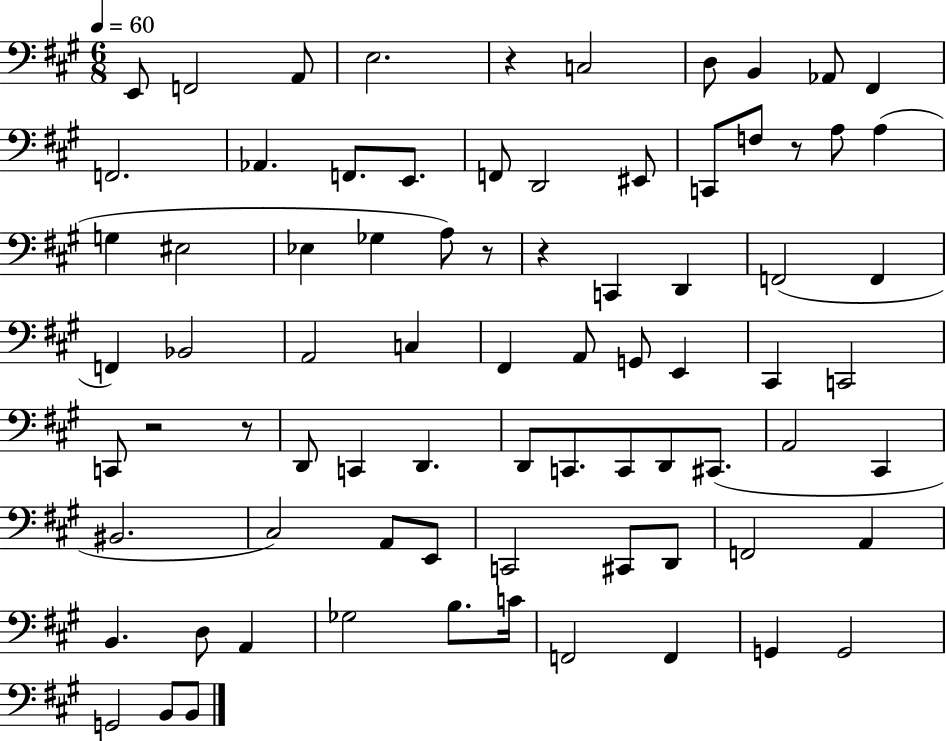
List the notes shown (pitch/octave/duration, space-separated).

E2/e F2/h A2/e E3/h. R/q C3/h D3/e B2/q Ab2/e F#2/q F2/h. Ab2/q. F2/e. E2/e. F2/e D2/h E#2/e C2/e F3/e R/e A3/e A3/q G3/q E#3/h Eb3/q Gb3/q A3/e R/e R/q C2/q D2/q F2/h F2/q F2/q Bb2/h A2/h C3/q F#2/q A2/e G2/e E2/q C#2/q C2/h C2/e R/h R/e D2/e C2/q D2/q. D2/e C2/e. C2/e D2/e C#2/e. A2/h C#2/q B#2/h. C#3/h A2/e E2/e C2/h C#2/e D2/e F2/h A2/q B2/q. D3/e A2/q Gb3/h B3/e. C4/s F2/h F2/q G2/q G2/h G2/h B2/e B2/e